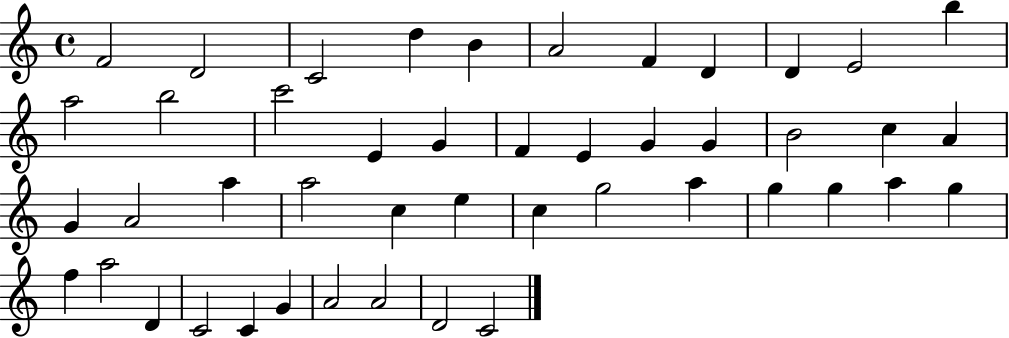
{
  \clef treble
  \time 4/4
  \defaultTimeSignature
  \key c \major
  f'2 d'2 | c'2 d''4 b'4 | a'2 f'4 d'4 | d'4 e'2 b''4 | \break a''2 b''2 | c'''2 e'4 g'4 | f'4 e'4 g'4 g'4 | b'2 c''4 a'4 | \break g'4 a'2 a''4 | a''2 c''4 e''4 | c''4 g''2 a''4 | g''4 g''4 a''4 g''4 | \break f''4 a''2 d'4 | c'2 c'4 g'4 | a'2 a'2 | d'2 c'2 | \break \bar "|."
}